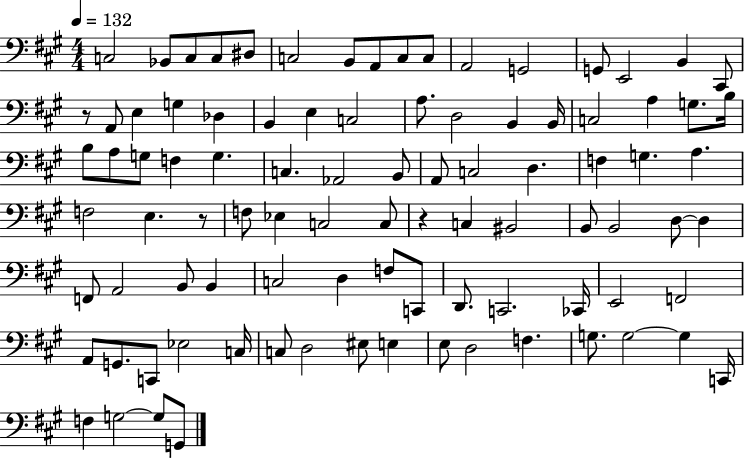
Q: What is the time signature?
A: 4/4